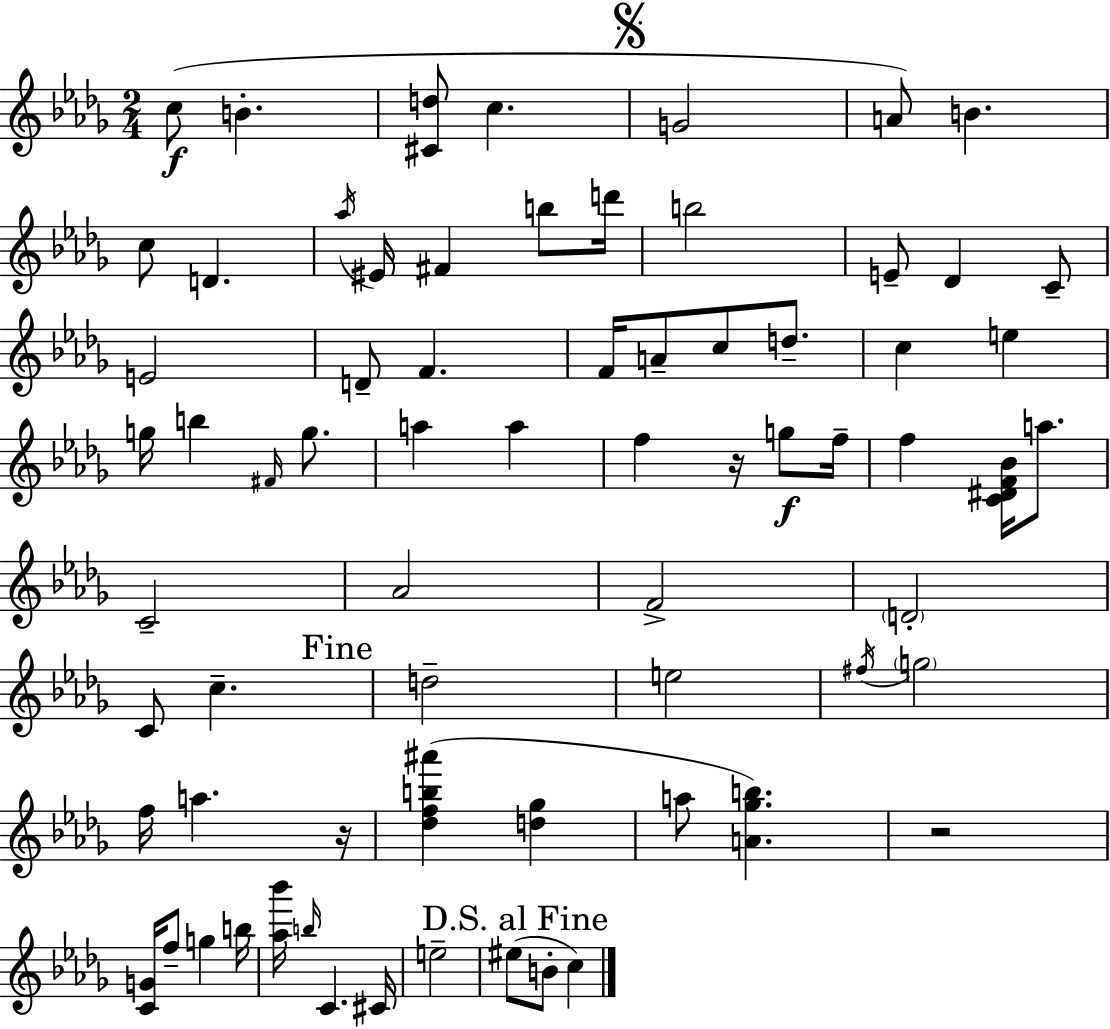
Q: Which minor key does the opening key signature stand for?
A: Bb minor